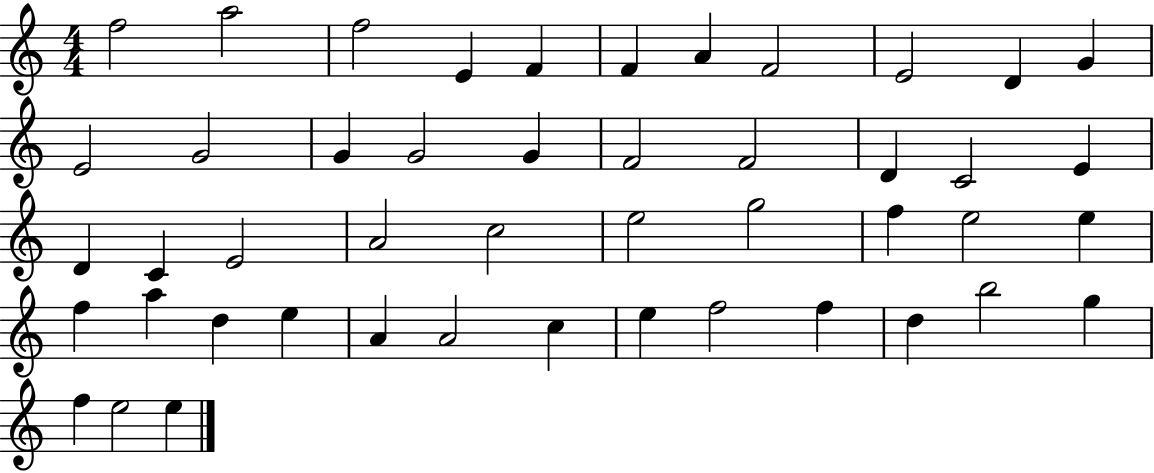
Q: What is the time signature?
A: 4/4